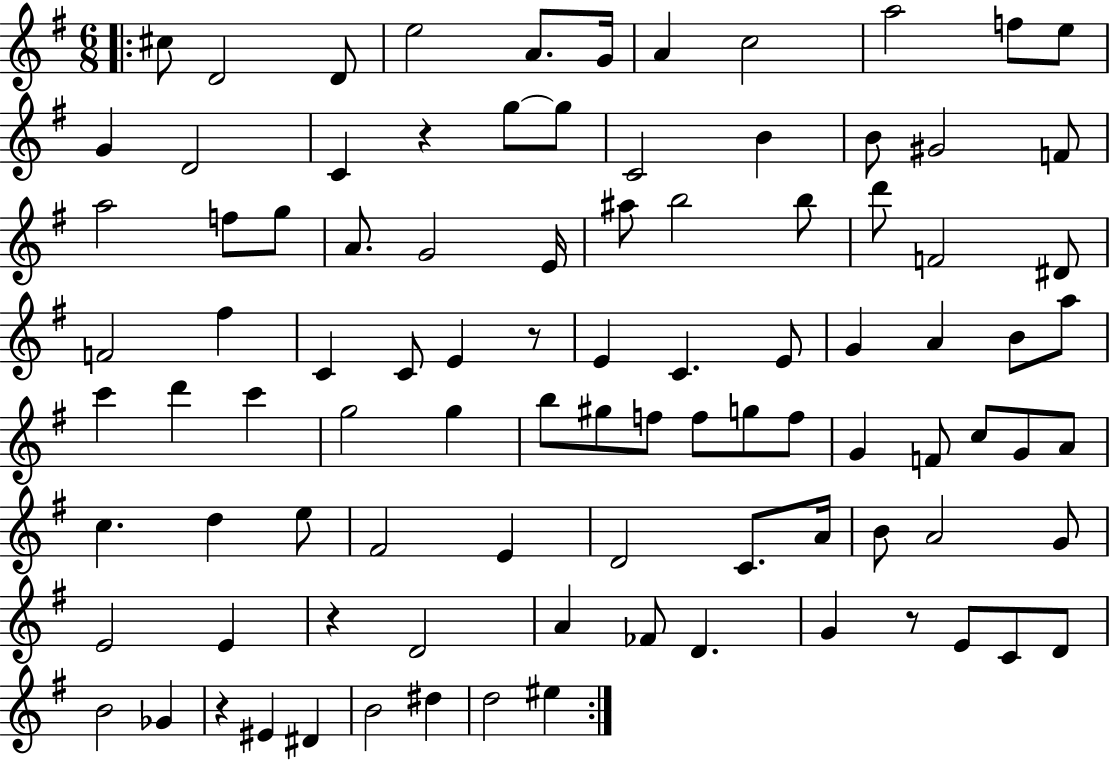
{
  \clef treble
  \numericTimeSignature
  \time 6/8
  \key g \major
  \repeat volta 2 { \bar ".|:" cis''8 d'2 d'8 | e''2 a'8. g'16 | a'4 c''2 | a''2 f''8 e''8 | \break g'4 d'2 | c'4 r4 g''8~ g''8 | c'2 b'4 | b'8 gis'2 f'8 | \break a''2 f''8 g''8 | a'8. g'2 e'16 | ais''8 b''2 b''8 | d'''8 f'2 dis'8 | \break f'2 fis''4 | c'4 c'8 e'4 r8 | e'4 c'4. e'8 | g'4 a'4 b'8 a''8 | \break c'''4 d'''4 c'''4 | g''2 g''4 | b''8 gis''8 f''8 f''8 g''8 f''8 | g'4 f'8 c''8 g'8 a'8 | \break c''4. d''4 e''8 | fis'2 e'4 | d'2 c'8. a'16 | b'8 a'2 g'8 | \break e'2 e'4 | r4 d'2 | a'4 fes'8 d'4. | g'4 r8 e'8 c'8 d'8 | \break b'2 ges'4 | r4 eis'4 dis'4 | b'2 dis''4 | d''2 eis''4 | \break }
}